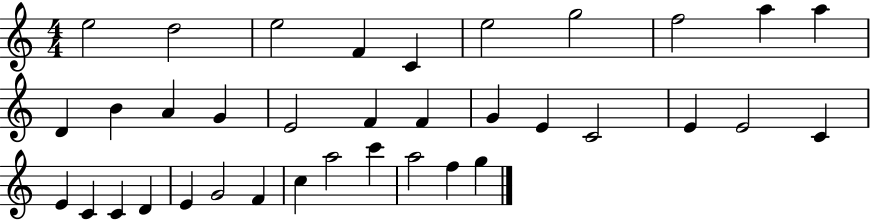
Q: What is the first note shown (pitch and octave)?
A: E5